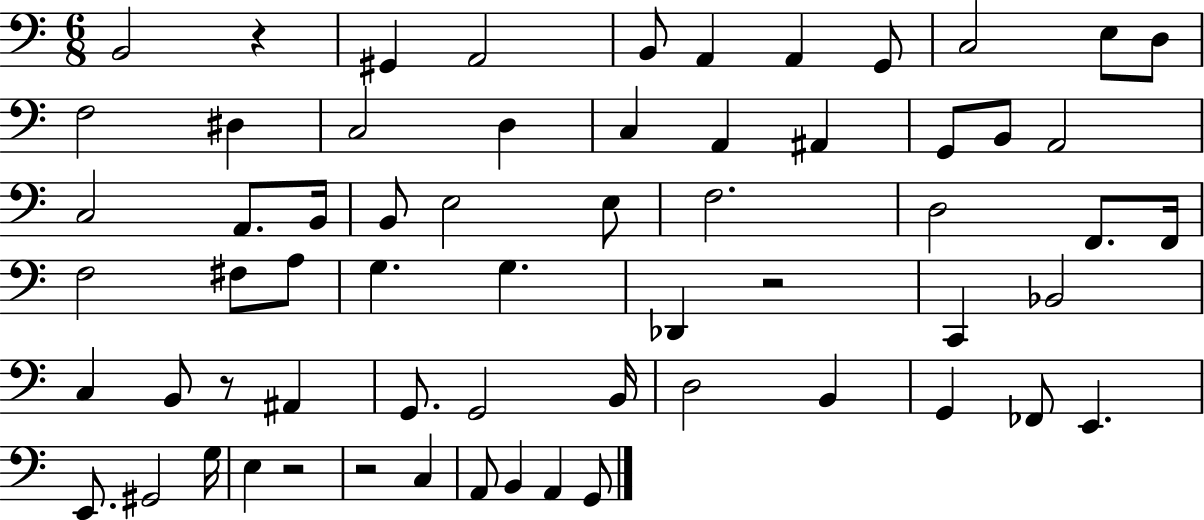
X:1
T:
M:6/8
L:1/8
K:C clef=bass
B,,4 z2 | ^G,,2 A,,4 | B,, A,,2 A,,2 G,, | C,4 E, D, |
F,4 ^D,2 | C,4 D,2 | C,2 A,,2 ^A,,2 | G,, B,, A,,4 |
C,4 A,,3/2 B,,/2 | B,, E,4 E, | F,6 | D,4 F,,3/2 F,,/2 |
F,4 ^F, A, | G,3 G,3 | _D,,2 z4 | C,,2 _B,,4 |
C,2 B,, z ^A,,2 | G,,3/2 G,,4 B,,/2 | D,4 B,,2 | G,,2 _F,, E,,3 |
E,,3/2 ^G,,4 =G,/2 | E,2 z4 | z4 C,2 | A,, B,,2 A,,2 G,, |]